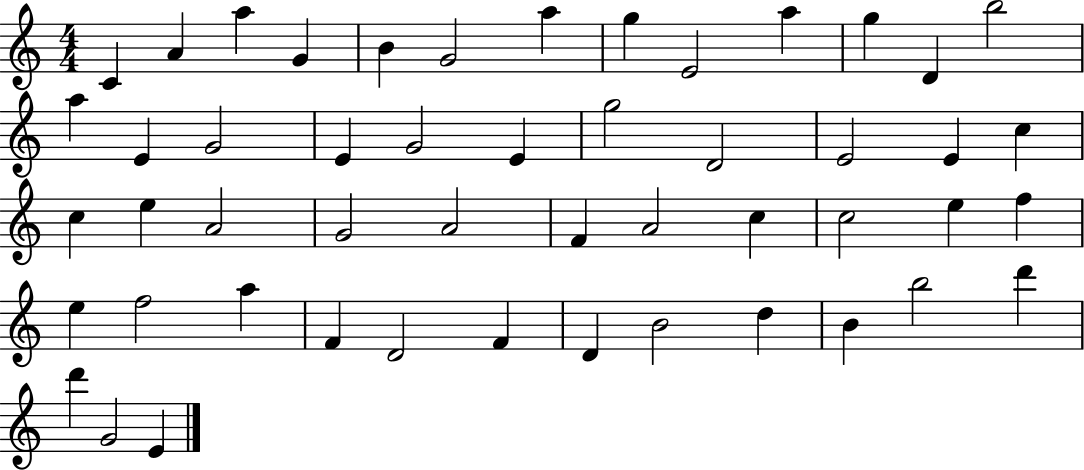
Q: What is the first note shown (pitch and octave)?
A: C4